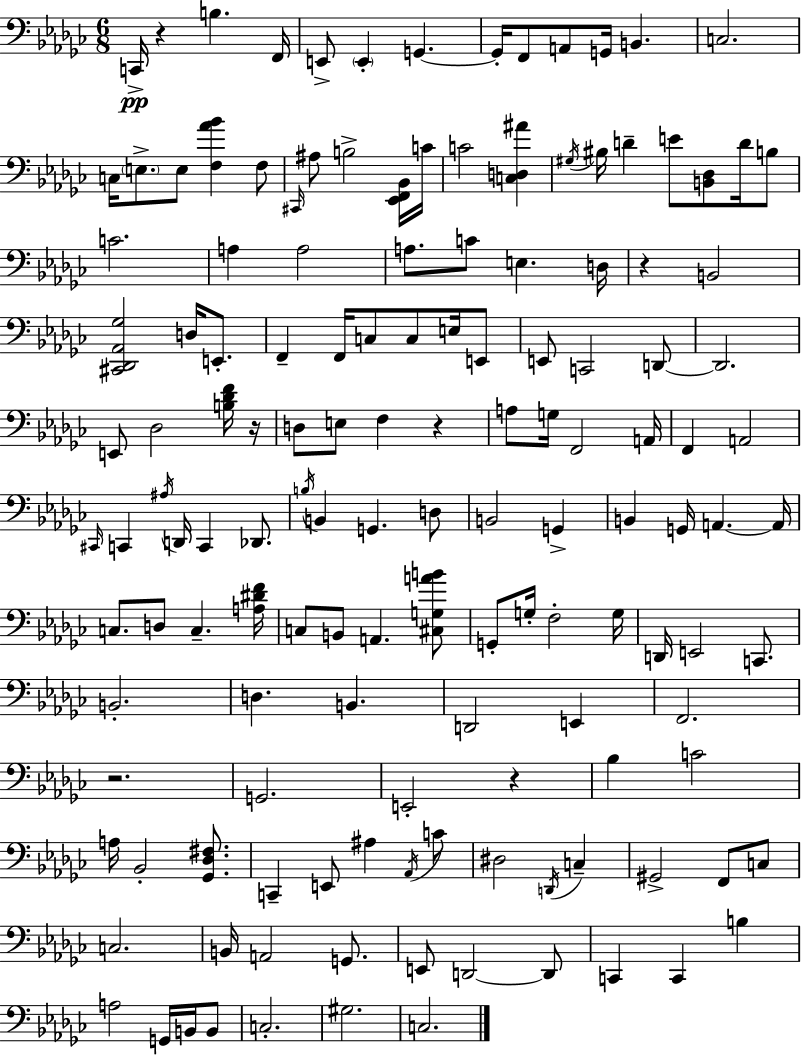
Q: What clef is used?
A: bass